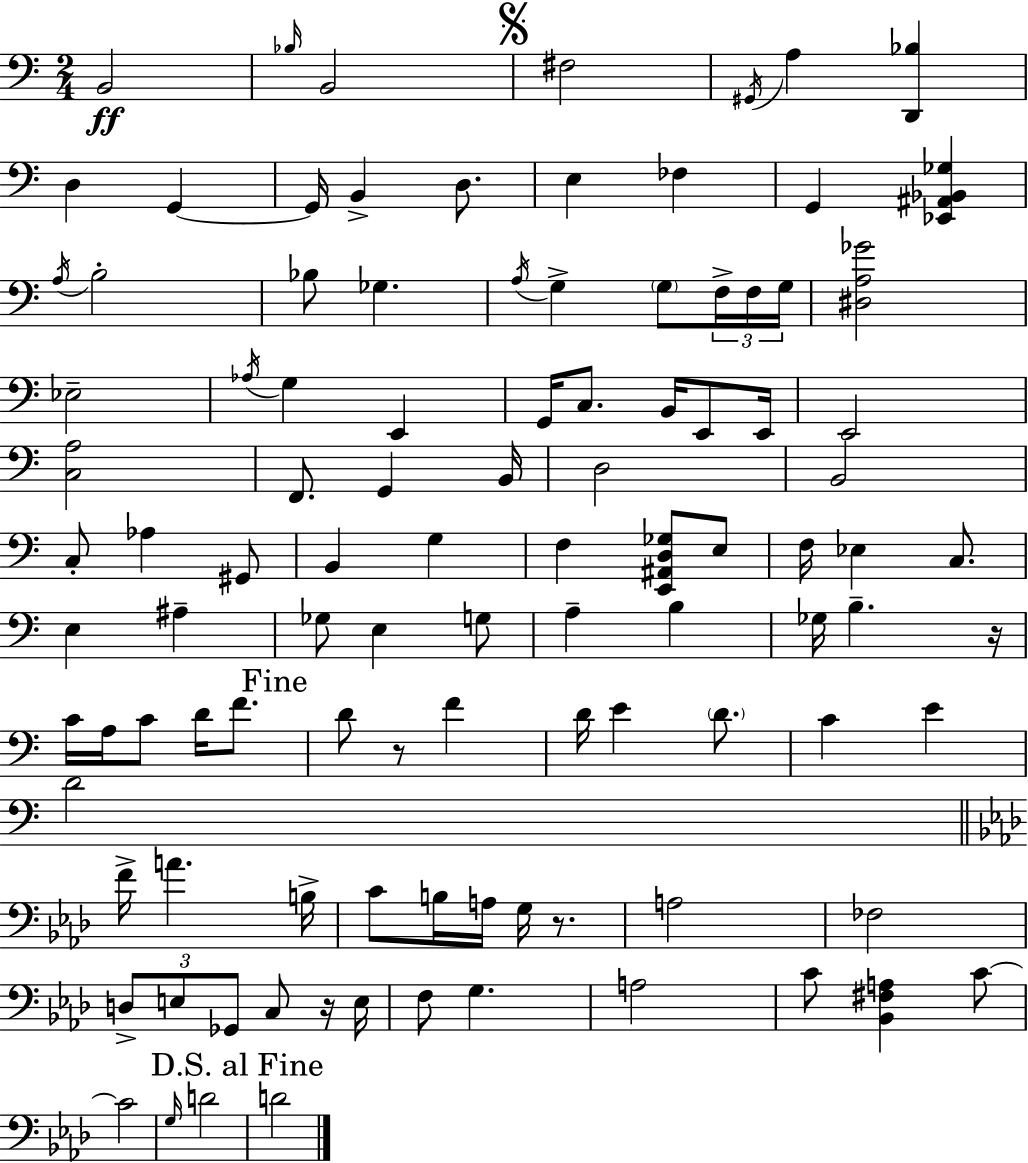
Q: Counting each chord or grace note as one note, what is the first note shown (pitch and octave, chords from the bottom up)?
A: B2